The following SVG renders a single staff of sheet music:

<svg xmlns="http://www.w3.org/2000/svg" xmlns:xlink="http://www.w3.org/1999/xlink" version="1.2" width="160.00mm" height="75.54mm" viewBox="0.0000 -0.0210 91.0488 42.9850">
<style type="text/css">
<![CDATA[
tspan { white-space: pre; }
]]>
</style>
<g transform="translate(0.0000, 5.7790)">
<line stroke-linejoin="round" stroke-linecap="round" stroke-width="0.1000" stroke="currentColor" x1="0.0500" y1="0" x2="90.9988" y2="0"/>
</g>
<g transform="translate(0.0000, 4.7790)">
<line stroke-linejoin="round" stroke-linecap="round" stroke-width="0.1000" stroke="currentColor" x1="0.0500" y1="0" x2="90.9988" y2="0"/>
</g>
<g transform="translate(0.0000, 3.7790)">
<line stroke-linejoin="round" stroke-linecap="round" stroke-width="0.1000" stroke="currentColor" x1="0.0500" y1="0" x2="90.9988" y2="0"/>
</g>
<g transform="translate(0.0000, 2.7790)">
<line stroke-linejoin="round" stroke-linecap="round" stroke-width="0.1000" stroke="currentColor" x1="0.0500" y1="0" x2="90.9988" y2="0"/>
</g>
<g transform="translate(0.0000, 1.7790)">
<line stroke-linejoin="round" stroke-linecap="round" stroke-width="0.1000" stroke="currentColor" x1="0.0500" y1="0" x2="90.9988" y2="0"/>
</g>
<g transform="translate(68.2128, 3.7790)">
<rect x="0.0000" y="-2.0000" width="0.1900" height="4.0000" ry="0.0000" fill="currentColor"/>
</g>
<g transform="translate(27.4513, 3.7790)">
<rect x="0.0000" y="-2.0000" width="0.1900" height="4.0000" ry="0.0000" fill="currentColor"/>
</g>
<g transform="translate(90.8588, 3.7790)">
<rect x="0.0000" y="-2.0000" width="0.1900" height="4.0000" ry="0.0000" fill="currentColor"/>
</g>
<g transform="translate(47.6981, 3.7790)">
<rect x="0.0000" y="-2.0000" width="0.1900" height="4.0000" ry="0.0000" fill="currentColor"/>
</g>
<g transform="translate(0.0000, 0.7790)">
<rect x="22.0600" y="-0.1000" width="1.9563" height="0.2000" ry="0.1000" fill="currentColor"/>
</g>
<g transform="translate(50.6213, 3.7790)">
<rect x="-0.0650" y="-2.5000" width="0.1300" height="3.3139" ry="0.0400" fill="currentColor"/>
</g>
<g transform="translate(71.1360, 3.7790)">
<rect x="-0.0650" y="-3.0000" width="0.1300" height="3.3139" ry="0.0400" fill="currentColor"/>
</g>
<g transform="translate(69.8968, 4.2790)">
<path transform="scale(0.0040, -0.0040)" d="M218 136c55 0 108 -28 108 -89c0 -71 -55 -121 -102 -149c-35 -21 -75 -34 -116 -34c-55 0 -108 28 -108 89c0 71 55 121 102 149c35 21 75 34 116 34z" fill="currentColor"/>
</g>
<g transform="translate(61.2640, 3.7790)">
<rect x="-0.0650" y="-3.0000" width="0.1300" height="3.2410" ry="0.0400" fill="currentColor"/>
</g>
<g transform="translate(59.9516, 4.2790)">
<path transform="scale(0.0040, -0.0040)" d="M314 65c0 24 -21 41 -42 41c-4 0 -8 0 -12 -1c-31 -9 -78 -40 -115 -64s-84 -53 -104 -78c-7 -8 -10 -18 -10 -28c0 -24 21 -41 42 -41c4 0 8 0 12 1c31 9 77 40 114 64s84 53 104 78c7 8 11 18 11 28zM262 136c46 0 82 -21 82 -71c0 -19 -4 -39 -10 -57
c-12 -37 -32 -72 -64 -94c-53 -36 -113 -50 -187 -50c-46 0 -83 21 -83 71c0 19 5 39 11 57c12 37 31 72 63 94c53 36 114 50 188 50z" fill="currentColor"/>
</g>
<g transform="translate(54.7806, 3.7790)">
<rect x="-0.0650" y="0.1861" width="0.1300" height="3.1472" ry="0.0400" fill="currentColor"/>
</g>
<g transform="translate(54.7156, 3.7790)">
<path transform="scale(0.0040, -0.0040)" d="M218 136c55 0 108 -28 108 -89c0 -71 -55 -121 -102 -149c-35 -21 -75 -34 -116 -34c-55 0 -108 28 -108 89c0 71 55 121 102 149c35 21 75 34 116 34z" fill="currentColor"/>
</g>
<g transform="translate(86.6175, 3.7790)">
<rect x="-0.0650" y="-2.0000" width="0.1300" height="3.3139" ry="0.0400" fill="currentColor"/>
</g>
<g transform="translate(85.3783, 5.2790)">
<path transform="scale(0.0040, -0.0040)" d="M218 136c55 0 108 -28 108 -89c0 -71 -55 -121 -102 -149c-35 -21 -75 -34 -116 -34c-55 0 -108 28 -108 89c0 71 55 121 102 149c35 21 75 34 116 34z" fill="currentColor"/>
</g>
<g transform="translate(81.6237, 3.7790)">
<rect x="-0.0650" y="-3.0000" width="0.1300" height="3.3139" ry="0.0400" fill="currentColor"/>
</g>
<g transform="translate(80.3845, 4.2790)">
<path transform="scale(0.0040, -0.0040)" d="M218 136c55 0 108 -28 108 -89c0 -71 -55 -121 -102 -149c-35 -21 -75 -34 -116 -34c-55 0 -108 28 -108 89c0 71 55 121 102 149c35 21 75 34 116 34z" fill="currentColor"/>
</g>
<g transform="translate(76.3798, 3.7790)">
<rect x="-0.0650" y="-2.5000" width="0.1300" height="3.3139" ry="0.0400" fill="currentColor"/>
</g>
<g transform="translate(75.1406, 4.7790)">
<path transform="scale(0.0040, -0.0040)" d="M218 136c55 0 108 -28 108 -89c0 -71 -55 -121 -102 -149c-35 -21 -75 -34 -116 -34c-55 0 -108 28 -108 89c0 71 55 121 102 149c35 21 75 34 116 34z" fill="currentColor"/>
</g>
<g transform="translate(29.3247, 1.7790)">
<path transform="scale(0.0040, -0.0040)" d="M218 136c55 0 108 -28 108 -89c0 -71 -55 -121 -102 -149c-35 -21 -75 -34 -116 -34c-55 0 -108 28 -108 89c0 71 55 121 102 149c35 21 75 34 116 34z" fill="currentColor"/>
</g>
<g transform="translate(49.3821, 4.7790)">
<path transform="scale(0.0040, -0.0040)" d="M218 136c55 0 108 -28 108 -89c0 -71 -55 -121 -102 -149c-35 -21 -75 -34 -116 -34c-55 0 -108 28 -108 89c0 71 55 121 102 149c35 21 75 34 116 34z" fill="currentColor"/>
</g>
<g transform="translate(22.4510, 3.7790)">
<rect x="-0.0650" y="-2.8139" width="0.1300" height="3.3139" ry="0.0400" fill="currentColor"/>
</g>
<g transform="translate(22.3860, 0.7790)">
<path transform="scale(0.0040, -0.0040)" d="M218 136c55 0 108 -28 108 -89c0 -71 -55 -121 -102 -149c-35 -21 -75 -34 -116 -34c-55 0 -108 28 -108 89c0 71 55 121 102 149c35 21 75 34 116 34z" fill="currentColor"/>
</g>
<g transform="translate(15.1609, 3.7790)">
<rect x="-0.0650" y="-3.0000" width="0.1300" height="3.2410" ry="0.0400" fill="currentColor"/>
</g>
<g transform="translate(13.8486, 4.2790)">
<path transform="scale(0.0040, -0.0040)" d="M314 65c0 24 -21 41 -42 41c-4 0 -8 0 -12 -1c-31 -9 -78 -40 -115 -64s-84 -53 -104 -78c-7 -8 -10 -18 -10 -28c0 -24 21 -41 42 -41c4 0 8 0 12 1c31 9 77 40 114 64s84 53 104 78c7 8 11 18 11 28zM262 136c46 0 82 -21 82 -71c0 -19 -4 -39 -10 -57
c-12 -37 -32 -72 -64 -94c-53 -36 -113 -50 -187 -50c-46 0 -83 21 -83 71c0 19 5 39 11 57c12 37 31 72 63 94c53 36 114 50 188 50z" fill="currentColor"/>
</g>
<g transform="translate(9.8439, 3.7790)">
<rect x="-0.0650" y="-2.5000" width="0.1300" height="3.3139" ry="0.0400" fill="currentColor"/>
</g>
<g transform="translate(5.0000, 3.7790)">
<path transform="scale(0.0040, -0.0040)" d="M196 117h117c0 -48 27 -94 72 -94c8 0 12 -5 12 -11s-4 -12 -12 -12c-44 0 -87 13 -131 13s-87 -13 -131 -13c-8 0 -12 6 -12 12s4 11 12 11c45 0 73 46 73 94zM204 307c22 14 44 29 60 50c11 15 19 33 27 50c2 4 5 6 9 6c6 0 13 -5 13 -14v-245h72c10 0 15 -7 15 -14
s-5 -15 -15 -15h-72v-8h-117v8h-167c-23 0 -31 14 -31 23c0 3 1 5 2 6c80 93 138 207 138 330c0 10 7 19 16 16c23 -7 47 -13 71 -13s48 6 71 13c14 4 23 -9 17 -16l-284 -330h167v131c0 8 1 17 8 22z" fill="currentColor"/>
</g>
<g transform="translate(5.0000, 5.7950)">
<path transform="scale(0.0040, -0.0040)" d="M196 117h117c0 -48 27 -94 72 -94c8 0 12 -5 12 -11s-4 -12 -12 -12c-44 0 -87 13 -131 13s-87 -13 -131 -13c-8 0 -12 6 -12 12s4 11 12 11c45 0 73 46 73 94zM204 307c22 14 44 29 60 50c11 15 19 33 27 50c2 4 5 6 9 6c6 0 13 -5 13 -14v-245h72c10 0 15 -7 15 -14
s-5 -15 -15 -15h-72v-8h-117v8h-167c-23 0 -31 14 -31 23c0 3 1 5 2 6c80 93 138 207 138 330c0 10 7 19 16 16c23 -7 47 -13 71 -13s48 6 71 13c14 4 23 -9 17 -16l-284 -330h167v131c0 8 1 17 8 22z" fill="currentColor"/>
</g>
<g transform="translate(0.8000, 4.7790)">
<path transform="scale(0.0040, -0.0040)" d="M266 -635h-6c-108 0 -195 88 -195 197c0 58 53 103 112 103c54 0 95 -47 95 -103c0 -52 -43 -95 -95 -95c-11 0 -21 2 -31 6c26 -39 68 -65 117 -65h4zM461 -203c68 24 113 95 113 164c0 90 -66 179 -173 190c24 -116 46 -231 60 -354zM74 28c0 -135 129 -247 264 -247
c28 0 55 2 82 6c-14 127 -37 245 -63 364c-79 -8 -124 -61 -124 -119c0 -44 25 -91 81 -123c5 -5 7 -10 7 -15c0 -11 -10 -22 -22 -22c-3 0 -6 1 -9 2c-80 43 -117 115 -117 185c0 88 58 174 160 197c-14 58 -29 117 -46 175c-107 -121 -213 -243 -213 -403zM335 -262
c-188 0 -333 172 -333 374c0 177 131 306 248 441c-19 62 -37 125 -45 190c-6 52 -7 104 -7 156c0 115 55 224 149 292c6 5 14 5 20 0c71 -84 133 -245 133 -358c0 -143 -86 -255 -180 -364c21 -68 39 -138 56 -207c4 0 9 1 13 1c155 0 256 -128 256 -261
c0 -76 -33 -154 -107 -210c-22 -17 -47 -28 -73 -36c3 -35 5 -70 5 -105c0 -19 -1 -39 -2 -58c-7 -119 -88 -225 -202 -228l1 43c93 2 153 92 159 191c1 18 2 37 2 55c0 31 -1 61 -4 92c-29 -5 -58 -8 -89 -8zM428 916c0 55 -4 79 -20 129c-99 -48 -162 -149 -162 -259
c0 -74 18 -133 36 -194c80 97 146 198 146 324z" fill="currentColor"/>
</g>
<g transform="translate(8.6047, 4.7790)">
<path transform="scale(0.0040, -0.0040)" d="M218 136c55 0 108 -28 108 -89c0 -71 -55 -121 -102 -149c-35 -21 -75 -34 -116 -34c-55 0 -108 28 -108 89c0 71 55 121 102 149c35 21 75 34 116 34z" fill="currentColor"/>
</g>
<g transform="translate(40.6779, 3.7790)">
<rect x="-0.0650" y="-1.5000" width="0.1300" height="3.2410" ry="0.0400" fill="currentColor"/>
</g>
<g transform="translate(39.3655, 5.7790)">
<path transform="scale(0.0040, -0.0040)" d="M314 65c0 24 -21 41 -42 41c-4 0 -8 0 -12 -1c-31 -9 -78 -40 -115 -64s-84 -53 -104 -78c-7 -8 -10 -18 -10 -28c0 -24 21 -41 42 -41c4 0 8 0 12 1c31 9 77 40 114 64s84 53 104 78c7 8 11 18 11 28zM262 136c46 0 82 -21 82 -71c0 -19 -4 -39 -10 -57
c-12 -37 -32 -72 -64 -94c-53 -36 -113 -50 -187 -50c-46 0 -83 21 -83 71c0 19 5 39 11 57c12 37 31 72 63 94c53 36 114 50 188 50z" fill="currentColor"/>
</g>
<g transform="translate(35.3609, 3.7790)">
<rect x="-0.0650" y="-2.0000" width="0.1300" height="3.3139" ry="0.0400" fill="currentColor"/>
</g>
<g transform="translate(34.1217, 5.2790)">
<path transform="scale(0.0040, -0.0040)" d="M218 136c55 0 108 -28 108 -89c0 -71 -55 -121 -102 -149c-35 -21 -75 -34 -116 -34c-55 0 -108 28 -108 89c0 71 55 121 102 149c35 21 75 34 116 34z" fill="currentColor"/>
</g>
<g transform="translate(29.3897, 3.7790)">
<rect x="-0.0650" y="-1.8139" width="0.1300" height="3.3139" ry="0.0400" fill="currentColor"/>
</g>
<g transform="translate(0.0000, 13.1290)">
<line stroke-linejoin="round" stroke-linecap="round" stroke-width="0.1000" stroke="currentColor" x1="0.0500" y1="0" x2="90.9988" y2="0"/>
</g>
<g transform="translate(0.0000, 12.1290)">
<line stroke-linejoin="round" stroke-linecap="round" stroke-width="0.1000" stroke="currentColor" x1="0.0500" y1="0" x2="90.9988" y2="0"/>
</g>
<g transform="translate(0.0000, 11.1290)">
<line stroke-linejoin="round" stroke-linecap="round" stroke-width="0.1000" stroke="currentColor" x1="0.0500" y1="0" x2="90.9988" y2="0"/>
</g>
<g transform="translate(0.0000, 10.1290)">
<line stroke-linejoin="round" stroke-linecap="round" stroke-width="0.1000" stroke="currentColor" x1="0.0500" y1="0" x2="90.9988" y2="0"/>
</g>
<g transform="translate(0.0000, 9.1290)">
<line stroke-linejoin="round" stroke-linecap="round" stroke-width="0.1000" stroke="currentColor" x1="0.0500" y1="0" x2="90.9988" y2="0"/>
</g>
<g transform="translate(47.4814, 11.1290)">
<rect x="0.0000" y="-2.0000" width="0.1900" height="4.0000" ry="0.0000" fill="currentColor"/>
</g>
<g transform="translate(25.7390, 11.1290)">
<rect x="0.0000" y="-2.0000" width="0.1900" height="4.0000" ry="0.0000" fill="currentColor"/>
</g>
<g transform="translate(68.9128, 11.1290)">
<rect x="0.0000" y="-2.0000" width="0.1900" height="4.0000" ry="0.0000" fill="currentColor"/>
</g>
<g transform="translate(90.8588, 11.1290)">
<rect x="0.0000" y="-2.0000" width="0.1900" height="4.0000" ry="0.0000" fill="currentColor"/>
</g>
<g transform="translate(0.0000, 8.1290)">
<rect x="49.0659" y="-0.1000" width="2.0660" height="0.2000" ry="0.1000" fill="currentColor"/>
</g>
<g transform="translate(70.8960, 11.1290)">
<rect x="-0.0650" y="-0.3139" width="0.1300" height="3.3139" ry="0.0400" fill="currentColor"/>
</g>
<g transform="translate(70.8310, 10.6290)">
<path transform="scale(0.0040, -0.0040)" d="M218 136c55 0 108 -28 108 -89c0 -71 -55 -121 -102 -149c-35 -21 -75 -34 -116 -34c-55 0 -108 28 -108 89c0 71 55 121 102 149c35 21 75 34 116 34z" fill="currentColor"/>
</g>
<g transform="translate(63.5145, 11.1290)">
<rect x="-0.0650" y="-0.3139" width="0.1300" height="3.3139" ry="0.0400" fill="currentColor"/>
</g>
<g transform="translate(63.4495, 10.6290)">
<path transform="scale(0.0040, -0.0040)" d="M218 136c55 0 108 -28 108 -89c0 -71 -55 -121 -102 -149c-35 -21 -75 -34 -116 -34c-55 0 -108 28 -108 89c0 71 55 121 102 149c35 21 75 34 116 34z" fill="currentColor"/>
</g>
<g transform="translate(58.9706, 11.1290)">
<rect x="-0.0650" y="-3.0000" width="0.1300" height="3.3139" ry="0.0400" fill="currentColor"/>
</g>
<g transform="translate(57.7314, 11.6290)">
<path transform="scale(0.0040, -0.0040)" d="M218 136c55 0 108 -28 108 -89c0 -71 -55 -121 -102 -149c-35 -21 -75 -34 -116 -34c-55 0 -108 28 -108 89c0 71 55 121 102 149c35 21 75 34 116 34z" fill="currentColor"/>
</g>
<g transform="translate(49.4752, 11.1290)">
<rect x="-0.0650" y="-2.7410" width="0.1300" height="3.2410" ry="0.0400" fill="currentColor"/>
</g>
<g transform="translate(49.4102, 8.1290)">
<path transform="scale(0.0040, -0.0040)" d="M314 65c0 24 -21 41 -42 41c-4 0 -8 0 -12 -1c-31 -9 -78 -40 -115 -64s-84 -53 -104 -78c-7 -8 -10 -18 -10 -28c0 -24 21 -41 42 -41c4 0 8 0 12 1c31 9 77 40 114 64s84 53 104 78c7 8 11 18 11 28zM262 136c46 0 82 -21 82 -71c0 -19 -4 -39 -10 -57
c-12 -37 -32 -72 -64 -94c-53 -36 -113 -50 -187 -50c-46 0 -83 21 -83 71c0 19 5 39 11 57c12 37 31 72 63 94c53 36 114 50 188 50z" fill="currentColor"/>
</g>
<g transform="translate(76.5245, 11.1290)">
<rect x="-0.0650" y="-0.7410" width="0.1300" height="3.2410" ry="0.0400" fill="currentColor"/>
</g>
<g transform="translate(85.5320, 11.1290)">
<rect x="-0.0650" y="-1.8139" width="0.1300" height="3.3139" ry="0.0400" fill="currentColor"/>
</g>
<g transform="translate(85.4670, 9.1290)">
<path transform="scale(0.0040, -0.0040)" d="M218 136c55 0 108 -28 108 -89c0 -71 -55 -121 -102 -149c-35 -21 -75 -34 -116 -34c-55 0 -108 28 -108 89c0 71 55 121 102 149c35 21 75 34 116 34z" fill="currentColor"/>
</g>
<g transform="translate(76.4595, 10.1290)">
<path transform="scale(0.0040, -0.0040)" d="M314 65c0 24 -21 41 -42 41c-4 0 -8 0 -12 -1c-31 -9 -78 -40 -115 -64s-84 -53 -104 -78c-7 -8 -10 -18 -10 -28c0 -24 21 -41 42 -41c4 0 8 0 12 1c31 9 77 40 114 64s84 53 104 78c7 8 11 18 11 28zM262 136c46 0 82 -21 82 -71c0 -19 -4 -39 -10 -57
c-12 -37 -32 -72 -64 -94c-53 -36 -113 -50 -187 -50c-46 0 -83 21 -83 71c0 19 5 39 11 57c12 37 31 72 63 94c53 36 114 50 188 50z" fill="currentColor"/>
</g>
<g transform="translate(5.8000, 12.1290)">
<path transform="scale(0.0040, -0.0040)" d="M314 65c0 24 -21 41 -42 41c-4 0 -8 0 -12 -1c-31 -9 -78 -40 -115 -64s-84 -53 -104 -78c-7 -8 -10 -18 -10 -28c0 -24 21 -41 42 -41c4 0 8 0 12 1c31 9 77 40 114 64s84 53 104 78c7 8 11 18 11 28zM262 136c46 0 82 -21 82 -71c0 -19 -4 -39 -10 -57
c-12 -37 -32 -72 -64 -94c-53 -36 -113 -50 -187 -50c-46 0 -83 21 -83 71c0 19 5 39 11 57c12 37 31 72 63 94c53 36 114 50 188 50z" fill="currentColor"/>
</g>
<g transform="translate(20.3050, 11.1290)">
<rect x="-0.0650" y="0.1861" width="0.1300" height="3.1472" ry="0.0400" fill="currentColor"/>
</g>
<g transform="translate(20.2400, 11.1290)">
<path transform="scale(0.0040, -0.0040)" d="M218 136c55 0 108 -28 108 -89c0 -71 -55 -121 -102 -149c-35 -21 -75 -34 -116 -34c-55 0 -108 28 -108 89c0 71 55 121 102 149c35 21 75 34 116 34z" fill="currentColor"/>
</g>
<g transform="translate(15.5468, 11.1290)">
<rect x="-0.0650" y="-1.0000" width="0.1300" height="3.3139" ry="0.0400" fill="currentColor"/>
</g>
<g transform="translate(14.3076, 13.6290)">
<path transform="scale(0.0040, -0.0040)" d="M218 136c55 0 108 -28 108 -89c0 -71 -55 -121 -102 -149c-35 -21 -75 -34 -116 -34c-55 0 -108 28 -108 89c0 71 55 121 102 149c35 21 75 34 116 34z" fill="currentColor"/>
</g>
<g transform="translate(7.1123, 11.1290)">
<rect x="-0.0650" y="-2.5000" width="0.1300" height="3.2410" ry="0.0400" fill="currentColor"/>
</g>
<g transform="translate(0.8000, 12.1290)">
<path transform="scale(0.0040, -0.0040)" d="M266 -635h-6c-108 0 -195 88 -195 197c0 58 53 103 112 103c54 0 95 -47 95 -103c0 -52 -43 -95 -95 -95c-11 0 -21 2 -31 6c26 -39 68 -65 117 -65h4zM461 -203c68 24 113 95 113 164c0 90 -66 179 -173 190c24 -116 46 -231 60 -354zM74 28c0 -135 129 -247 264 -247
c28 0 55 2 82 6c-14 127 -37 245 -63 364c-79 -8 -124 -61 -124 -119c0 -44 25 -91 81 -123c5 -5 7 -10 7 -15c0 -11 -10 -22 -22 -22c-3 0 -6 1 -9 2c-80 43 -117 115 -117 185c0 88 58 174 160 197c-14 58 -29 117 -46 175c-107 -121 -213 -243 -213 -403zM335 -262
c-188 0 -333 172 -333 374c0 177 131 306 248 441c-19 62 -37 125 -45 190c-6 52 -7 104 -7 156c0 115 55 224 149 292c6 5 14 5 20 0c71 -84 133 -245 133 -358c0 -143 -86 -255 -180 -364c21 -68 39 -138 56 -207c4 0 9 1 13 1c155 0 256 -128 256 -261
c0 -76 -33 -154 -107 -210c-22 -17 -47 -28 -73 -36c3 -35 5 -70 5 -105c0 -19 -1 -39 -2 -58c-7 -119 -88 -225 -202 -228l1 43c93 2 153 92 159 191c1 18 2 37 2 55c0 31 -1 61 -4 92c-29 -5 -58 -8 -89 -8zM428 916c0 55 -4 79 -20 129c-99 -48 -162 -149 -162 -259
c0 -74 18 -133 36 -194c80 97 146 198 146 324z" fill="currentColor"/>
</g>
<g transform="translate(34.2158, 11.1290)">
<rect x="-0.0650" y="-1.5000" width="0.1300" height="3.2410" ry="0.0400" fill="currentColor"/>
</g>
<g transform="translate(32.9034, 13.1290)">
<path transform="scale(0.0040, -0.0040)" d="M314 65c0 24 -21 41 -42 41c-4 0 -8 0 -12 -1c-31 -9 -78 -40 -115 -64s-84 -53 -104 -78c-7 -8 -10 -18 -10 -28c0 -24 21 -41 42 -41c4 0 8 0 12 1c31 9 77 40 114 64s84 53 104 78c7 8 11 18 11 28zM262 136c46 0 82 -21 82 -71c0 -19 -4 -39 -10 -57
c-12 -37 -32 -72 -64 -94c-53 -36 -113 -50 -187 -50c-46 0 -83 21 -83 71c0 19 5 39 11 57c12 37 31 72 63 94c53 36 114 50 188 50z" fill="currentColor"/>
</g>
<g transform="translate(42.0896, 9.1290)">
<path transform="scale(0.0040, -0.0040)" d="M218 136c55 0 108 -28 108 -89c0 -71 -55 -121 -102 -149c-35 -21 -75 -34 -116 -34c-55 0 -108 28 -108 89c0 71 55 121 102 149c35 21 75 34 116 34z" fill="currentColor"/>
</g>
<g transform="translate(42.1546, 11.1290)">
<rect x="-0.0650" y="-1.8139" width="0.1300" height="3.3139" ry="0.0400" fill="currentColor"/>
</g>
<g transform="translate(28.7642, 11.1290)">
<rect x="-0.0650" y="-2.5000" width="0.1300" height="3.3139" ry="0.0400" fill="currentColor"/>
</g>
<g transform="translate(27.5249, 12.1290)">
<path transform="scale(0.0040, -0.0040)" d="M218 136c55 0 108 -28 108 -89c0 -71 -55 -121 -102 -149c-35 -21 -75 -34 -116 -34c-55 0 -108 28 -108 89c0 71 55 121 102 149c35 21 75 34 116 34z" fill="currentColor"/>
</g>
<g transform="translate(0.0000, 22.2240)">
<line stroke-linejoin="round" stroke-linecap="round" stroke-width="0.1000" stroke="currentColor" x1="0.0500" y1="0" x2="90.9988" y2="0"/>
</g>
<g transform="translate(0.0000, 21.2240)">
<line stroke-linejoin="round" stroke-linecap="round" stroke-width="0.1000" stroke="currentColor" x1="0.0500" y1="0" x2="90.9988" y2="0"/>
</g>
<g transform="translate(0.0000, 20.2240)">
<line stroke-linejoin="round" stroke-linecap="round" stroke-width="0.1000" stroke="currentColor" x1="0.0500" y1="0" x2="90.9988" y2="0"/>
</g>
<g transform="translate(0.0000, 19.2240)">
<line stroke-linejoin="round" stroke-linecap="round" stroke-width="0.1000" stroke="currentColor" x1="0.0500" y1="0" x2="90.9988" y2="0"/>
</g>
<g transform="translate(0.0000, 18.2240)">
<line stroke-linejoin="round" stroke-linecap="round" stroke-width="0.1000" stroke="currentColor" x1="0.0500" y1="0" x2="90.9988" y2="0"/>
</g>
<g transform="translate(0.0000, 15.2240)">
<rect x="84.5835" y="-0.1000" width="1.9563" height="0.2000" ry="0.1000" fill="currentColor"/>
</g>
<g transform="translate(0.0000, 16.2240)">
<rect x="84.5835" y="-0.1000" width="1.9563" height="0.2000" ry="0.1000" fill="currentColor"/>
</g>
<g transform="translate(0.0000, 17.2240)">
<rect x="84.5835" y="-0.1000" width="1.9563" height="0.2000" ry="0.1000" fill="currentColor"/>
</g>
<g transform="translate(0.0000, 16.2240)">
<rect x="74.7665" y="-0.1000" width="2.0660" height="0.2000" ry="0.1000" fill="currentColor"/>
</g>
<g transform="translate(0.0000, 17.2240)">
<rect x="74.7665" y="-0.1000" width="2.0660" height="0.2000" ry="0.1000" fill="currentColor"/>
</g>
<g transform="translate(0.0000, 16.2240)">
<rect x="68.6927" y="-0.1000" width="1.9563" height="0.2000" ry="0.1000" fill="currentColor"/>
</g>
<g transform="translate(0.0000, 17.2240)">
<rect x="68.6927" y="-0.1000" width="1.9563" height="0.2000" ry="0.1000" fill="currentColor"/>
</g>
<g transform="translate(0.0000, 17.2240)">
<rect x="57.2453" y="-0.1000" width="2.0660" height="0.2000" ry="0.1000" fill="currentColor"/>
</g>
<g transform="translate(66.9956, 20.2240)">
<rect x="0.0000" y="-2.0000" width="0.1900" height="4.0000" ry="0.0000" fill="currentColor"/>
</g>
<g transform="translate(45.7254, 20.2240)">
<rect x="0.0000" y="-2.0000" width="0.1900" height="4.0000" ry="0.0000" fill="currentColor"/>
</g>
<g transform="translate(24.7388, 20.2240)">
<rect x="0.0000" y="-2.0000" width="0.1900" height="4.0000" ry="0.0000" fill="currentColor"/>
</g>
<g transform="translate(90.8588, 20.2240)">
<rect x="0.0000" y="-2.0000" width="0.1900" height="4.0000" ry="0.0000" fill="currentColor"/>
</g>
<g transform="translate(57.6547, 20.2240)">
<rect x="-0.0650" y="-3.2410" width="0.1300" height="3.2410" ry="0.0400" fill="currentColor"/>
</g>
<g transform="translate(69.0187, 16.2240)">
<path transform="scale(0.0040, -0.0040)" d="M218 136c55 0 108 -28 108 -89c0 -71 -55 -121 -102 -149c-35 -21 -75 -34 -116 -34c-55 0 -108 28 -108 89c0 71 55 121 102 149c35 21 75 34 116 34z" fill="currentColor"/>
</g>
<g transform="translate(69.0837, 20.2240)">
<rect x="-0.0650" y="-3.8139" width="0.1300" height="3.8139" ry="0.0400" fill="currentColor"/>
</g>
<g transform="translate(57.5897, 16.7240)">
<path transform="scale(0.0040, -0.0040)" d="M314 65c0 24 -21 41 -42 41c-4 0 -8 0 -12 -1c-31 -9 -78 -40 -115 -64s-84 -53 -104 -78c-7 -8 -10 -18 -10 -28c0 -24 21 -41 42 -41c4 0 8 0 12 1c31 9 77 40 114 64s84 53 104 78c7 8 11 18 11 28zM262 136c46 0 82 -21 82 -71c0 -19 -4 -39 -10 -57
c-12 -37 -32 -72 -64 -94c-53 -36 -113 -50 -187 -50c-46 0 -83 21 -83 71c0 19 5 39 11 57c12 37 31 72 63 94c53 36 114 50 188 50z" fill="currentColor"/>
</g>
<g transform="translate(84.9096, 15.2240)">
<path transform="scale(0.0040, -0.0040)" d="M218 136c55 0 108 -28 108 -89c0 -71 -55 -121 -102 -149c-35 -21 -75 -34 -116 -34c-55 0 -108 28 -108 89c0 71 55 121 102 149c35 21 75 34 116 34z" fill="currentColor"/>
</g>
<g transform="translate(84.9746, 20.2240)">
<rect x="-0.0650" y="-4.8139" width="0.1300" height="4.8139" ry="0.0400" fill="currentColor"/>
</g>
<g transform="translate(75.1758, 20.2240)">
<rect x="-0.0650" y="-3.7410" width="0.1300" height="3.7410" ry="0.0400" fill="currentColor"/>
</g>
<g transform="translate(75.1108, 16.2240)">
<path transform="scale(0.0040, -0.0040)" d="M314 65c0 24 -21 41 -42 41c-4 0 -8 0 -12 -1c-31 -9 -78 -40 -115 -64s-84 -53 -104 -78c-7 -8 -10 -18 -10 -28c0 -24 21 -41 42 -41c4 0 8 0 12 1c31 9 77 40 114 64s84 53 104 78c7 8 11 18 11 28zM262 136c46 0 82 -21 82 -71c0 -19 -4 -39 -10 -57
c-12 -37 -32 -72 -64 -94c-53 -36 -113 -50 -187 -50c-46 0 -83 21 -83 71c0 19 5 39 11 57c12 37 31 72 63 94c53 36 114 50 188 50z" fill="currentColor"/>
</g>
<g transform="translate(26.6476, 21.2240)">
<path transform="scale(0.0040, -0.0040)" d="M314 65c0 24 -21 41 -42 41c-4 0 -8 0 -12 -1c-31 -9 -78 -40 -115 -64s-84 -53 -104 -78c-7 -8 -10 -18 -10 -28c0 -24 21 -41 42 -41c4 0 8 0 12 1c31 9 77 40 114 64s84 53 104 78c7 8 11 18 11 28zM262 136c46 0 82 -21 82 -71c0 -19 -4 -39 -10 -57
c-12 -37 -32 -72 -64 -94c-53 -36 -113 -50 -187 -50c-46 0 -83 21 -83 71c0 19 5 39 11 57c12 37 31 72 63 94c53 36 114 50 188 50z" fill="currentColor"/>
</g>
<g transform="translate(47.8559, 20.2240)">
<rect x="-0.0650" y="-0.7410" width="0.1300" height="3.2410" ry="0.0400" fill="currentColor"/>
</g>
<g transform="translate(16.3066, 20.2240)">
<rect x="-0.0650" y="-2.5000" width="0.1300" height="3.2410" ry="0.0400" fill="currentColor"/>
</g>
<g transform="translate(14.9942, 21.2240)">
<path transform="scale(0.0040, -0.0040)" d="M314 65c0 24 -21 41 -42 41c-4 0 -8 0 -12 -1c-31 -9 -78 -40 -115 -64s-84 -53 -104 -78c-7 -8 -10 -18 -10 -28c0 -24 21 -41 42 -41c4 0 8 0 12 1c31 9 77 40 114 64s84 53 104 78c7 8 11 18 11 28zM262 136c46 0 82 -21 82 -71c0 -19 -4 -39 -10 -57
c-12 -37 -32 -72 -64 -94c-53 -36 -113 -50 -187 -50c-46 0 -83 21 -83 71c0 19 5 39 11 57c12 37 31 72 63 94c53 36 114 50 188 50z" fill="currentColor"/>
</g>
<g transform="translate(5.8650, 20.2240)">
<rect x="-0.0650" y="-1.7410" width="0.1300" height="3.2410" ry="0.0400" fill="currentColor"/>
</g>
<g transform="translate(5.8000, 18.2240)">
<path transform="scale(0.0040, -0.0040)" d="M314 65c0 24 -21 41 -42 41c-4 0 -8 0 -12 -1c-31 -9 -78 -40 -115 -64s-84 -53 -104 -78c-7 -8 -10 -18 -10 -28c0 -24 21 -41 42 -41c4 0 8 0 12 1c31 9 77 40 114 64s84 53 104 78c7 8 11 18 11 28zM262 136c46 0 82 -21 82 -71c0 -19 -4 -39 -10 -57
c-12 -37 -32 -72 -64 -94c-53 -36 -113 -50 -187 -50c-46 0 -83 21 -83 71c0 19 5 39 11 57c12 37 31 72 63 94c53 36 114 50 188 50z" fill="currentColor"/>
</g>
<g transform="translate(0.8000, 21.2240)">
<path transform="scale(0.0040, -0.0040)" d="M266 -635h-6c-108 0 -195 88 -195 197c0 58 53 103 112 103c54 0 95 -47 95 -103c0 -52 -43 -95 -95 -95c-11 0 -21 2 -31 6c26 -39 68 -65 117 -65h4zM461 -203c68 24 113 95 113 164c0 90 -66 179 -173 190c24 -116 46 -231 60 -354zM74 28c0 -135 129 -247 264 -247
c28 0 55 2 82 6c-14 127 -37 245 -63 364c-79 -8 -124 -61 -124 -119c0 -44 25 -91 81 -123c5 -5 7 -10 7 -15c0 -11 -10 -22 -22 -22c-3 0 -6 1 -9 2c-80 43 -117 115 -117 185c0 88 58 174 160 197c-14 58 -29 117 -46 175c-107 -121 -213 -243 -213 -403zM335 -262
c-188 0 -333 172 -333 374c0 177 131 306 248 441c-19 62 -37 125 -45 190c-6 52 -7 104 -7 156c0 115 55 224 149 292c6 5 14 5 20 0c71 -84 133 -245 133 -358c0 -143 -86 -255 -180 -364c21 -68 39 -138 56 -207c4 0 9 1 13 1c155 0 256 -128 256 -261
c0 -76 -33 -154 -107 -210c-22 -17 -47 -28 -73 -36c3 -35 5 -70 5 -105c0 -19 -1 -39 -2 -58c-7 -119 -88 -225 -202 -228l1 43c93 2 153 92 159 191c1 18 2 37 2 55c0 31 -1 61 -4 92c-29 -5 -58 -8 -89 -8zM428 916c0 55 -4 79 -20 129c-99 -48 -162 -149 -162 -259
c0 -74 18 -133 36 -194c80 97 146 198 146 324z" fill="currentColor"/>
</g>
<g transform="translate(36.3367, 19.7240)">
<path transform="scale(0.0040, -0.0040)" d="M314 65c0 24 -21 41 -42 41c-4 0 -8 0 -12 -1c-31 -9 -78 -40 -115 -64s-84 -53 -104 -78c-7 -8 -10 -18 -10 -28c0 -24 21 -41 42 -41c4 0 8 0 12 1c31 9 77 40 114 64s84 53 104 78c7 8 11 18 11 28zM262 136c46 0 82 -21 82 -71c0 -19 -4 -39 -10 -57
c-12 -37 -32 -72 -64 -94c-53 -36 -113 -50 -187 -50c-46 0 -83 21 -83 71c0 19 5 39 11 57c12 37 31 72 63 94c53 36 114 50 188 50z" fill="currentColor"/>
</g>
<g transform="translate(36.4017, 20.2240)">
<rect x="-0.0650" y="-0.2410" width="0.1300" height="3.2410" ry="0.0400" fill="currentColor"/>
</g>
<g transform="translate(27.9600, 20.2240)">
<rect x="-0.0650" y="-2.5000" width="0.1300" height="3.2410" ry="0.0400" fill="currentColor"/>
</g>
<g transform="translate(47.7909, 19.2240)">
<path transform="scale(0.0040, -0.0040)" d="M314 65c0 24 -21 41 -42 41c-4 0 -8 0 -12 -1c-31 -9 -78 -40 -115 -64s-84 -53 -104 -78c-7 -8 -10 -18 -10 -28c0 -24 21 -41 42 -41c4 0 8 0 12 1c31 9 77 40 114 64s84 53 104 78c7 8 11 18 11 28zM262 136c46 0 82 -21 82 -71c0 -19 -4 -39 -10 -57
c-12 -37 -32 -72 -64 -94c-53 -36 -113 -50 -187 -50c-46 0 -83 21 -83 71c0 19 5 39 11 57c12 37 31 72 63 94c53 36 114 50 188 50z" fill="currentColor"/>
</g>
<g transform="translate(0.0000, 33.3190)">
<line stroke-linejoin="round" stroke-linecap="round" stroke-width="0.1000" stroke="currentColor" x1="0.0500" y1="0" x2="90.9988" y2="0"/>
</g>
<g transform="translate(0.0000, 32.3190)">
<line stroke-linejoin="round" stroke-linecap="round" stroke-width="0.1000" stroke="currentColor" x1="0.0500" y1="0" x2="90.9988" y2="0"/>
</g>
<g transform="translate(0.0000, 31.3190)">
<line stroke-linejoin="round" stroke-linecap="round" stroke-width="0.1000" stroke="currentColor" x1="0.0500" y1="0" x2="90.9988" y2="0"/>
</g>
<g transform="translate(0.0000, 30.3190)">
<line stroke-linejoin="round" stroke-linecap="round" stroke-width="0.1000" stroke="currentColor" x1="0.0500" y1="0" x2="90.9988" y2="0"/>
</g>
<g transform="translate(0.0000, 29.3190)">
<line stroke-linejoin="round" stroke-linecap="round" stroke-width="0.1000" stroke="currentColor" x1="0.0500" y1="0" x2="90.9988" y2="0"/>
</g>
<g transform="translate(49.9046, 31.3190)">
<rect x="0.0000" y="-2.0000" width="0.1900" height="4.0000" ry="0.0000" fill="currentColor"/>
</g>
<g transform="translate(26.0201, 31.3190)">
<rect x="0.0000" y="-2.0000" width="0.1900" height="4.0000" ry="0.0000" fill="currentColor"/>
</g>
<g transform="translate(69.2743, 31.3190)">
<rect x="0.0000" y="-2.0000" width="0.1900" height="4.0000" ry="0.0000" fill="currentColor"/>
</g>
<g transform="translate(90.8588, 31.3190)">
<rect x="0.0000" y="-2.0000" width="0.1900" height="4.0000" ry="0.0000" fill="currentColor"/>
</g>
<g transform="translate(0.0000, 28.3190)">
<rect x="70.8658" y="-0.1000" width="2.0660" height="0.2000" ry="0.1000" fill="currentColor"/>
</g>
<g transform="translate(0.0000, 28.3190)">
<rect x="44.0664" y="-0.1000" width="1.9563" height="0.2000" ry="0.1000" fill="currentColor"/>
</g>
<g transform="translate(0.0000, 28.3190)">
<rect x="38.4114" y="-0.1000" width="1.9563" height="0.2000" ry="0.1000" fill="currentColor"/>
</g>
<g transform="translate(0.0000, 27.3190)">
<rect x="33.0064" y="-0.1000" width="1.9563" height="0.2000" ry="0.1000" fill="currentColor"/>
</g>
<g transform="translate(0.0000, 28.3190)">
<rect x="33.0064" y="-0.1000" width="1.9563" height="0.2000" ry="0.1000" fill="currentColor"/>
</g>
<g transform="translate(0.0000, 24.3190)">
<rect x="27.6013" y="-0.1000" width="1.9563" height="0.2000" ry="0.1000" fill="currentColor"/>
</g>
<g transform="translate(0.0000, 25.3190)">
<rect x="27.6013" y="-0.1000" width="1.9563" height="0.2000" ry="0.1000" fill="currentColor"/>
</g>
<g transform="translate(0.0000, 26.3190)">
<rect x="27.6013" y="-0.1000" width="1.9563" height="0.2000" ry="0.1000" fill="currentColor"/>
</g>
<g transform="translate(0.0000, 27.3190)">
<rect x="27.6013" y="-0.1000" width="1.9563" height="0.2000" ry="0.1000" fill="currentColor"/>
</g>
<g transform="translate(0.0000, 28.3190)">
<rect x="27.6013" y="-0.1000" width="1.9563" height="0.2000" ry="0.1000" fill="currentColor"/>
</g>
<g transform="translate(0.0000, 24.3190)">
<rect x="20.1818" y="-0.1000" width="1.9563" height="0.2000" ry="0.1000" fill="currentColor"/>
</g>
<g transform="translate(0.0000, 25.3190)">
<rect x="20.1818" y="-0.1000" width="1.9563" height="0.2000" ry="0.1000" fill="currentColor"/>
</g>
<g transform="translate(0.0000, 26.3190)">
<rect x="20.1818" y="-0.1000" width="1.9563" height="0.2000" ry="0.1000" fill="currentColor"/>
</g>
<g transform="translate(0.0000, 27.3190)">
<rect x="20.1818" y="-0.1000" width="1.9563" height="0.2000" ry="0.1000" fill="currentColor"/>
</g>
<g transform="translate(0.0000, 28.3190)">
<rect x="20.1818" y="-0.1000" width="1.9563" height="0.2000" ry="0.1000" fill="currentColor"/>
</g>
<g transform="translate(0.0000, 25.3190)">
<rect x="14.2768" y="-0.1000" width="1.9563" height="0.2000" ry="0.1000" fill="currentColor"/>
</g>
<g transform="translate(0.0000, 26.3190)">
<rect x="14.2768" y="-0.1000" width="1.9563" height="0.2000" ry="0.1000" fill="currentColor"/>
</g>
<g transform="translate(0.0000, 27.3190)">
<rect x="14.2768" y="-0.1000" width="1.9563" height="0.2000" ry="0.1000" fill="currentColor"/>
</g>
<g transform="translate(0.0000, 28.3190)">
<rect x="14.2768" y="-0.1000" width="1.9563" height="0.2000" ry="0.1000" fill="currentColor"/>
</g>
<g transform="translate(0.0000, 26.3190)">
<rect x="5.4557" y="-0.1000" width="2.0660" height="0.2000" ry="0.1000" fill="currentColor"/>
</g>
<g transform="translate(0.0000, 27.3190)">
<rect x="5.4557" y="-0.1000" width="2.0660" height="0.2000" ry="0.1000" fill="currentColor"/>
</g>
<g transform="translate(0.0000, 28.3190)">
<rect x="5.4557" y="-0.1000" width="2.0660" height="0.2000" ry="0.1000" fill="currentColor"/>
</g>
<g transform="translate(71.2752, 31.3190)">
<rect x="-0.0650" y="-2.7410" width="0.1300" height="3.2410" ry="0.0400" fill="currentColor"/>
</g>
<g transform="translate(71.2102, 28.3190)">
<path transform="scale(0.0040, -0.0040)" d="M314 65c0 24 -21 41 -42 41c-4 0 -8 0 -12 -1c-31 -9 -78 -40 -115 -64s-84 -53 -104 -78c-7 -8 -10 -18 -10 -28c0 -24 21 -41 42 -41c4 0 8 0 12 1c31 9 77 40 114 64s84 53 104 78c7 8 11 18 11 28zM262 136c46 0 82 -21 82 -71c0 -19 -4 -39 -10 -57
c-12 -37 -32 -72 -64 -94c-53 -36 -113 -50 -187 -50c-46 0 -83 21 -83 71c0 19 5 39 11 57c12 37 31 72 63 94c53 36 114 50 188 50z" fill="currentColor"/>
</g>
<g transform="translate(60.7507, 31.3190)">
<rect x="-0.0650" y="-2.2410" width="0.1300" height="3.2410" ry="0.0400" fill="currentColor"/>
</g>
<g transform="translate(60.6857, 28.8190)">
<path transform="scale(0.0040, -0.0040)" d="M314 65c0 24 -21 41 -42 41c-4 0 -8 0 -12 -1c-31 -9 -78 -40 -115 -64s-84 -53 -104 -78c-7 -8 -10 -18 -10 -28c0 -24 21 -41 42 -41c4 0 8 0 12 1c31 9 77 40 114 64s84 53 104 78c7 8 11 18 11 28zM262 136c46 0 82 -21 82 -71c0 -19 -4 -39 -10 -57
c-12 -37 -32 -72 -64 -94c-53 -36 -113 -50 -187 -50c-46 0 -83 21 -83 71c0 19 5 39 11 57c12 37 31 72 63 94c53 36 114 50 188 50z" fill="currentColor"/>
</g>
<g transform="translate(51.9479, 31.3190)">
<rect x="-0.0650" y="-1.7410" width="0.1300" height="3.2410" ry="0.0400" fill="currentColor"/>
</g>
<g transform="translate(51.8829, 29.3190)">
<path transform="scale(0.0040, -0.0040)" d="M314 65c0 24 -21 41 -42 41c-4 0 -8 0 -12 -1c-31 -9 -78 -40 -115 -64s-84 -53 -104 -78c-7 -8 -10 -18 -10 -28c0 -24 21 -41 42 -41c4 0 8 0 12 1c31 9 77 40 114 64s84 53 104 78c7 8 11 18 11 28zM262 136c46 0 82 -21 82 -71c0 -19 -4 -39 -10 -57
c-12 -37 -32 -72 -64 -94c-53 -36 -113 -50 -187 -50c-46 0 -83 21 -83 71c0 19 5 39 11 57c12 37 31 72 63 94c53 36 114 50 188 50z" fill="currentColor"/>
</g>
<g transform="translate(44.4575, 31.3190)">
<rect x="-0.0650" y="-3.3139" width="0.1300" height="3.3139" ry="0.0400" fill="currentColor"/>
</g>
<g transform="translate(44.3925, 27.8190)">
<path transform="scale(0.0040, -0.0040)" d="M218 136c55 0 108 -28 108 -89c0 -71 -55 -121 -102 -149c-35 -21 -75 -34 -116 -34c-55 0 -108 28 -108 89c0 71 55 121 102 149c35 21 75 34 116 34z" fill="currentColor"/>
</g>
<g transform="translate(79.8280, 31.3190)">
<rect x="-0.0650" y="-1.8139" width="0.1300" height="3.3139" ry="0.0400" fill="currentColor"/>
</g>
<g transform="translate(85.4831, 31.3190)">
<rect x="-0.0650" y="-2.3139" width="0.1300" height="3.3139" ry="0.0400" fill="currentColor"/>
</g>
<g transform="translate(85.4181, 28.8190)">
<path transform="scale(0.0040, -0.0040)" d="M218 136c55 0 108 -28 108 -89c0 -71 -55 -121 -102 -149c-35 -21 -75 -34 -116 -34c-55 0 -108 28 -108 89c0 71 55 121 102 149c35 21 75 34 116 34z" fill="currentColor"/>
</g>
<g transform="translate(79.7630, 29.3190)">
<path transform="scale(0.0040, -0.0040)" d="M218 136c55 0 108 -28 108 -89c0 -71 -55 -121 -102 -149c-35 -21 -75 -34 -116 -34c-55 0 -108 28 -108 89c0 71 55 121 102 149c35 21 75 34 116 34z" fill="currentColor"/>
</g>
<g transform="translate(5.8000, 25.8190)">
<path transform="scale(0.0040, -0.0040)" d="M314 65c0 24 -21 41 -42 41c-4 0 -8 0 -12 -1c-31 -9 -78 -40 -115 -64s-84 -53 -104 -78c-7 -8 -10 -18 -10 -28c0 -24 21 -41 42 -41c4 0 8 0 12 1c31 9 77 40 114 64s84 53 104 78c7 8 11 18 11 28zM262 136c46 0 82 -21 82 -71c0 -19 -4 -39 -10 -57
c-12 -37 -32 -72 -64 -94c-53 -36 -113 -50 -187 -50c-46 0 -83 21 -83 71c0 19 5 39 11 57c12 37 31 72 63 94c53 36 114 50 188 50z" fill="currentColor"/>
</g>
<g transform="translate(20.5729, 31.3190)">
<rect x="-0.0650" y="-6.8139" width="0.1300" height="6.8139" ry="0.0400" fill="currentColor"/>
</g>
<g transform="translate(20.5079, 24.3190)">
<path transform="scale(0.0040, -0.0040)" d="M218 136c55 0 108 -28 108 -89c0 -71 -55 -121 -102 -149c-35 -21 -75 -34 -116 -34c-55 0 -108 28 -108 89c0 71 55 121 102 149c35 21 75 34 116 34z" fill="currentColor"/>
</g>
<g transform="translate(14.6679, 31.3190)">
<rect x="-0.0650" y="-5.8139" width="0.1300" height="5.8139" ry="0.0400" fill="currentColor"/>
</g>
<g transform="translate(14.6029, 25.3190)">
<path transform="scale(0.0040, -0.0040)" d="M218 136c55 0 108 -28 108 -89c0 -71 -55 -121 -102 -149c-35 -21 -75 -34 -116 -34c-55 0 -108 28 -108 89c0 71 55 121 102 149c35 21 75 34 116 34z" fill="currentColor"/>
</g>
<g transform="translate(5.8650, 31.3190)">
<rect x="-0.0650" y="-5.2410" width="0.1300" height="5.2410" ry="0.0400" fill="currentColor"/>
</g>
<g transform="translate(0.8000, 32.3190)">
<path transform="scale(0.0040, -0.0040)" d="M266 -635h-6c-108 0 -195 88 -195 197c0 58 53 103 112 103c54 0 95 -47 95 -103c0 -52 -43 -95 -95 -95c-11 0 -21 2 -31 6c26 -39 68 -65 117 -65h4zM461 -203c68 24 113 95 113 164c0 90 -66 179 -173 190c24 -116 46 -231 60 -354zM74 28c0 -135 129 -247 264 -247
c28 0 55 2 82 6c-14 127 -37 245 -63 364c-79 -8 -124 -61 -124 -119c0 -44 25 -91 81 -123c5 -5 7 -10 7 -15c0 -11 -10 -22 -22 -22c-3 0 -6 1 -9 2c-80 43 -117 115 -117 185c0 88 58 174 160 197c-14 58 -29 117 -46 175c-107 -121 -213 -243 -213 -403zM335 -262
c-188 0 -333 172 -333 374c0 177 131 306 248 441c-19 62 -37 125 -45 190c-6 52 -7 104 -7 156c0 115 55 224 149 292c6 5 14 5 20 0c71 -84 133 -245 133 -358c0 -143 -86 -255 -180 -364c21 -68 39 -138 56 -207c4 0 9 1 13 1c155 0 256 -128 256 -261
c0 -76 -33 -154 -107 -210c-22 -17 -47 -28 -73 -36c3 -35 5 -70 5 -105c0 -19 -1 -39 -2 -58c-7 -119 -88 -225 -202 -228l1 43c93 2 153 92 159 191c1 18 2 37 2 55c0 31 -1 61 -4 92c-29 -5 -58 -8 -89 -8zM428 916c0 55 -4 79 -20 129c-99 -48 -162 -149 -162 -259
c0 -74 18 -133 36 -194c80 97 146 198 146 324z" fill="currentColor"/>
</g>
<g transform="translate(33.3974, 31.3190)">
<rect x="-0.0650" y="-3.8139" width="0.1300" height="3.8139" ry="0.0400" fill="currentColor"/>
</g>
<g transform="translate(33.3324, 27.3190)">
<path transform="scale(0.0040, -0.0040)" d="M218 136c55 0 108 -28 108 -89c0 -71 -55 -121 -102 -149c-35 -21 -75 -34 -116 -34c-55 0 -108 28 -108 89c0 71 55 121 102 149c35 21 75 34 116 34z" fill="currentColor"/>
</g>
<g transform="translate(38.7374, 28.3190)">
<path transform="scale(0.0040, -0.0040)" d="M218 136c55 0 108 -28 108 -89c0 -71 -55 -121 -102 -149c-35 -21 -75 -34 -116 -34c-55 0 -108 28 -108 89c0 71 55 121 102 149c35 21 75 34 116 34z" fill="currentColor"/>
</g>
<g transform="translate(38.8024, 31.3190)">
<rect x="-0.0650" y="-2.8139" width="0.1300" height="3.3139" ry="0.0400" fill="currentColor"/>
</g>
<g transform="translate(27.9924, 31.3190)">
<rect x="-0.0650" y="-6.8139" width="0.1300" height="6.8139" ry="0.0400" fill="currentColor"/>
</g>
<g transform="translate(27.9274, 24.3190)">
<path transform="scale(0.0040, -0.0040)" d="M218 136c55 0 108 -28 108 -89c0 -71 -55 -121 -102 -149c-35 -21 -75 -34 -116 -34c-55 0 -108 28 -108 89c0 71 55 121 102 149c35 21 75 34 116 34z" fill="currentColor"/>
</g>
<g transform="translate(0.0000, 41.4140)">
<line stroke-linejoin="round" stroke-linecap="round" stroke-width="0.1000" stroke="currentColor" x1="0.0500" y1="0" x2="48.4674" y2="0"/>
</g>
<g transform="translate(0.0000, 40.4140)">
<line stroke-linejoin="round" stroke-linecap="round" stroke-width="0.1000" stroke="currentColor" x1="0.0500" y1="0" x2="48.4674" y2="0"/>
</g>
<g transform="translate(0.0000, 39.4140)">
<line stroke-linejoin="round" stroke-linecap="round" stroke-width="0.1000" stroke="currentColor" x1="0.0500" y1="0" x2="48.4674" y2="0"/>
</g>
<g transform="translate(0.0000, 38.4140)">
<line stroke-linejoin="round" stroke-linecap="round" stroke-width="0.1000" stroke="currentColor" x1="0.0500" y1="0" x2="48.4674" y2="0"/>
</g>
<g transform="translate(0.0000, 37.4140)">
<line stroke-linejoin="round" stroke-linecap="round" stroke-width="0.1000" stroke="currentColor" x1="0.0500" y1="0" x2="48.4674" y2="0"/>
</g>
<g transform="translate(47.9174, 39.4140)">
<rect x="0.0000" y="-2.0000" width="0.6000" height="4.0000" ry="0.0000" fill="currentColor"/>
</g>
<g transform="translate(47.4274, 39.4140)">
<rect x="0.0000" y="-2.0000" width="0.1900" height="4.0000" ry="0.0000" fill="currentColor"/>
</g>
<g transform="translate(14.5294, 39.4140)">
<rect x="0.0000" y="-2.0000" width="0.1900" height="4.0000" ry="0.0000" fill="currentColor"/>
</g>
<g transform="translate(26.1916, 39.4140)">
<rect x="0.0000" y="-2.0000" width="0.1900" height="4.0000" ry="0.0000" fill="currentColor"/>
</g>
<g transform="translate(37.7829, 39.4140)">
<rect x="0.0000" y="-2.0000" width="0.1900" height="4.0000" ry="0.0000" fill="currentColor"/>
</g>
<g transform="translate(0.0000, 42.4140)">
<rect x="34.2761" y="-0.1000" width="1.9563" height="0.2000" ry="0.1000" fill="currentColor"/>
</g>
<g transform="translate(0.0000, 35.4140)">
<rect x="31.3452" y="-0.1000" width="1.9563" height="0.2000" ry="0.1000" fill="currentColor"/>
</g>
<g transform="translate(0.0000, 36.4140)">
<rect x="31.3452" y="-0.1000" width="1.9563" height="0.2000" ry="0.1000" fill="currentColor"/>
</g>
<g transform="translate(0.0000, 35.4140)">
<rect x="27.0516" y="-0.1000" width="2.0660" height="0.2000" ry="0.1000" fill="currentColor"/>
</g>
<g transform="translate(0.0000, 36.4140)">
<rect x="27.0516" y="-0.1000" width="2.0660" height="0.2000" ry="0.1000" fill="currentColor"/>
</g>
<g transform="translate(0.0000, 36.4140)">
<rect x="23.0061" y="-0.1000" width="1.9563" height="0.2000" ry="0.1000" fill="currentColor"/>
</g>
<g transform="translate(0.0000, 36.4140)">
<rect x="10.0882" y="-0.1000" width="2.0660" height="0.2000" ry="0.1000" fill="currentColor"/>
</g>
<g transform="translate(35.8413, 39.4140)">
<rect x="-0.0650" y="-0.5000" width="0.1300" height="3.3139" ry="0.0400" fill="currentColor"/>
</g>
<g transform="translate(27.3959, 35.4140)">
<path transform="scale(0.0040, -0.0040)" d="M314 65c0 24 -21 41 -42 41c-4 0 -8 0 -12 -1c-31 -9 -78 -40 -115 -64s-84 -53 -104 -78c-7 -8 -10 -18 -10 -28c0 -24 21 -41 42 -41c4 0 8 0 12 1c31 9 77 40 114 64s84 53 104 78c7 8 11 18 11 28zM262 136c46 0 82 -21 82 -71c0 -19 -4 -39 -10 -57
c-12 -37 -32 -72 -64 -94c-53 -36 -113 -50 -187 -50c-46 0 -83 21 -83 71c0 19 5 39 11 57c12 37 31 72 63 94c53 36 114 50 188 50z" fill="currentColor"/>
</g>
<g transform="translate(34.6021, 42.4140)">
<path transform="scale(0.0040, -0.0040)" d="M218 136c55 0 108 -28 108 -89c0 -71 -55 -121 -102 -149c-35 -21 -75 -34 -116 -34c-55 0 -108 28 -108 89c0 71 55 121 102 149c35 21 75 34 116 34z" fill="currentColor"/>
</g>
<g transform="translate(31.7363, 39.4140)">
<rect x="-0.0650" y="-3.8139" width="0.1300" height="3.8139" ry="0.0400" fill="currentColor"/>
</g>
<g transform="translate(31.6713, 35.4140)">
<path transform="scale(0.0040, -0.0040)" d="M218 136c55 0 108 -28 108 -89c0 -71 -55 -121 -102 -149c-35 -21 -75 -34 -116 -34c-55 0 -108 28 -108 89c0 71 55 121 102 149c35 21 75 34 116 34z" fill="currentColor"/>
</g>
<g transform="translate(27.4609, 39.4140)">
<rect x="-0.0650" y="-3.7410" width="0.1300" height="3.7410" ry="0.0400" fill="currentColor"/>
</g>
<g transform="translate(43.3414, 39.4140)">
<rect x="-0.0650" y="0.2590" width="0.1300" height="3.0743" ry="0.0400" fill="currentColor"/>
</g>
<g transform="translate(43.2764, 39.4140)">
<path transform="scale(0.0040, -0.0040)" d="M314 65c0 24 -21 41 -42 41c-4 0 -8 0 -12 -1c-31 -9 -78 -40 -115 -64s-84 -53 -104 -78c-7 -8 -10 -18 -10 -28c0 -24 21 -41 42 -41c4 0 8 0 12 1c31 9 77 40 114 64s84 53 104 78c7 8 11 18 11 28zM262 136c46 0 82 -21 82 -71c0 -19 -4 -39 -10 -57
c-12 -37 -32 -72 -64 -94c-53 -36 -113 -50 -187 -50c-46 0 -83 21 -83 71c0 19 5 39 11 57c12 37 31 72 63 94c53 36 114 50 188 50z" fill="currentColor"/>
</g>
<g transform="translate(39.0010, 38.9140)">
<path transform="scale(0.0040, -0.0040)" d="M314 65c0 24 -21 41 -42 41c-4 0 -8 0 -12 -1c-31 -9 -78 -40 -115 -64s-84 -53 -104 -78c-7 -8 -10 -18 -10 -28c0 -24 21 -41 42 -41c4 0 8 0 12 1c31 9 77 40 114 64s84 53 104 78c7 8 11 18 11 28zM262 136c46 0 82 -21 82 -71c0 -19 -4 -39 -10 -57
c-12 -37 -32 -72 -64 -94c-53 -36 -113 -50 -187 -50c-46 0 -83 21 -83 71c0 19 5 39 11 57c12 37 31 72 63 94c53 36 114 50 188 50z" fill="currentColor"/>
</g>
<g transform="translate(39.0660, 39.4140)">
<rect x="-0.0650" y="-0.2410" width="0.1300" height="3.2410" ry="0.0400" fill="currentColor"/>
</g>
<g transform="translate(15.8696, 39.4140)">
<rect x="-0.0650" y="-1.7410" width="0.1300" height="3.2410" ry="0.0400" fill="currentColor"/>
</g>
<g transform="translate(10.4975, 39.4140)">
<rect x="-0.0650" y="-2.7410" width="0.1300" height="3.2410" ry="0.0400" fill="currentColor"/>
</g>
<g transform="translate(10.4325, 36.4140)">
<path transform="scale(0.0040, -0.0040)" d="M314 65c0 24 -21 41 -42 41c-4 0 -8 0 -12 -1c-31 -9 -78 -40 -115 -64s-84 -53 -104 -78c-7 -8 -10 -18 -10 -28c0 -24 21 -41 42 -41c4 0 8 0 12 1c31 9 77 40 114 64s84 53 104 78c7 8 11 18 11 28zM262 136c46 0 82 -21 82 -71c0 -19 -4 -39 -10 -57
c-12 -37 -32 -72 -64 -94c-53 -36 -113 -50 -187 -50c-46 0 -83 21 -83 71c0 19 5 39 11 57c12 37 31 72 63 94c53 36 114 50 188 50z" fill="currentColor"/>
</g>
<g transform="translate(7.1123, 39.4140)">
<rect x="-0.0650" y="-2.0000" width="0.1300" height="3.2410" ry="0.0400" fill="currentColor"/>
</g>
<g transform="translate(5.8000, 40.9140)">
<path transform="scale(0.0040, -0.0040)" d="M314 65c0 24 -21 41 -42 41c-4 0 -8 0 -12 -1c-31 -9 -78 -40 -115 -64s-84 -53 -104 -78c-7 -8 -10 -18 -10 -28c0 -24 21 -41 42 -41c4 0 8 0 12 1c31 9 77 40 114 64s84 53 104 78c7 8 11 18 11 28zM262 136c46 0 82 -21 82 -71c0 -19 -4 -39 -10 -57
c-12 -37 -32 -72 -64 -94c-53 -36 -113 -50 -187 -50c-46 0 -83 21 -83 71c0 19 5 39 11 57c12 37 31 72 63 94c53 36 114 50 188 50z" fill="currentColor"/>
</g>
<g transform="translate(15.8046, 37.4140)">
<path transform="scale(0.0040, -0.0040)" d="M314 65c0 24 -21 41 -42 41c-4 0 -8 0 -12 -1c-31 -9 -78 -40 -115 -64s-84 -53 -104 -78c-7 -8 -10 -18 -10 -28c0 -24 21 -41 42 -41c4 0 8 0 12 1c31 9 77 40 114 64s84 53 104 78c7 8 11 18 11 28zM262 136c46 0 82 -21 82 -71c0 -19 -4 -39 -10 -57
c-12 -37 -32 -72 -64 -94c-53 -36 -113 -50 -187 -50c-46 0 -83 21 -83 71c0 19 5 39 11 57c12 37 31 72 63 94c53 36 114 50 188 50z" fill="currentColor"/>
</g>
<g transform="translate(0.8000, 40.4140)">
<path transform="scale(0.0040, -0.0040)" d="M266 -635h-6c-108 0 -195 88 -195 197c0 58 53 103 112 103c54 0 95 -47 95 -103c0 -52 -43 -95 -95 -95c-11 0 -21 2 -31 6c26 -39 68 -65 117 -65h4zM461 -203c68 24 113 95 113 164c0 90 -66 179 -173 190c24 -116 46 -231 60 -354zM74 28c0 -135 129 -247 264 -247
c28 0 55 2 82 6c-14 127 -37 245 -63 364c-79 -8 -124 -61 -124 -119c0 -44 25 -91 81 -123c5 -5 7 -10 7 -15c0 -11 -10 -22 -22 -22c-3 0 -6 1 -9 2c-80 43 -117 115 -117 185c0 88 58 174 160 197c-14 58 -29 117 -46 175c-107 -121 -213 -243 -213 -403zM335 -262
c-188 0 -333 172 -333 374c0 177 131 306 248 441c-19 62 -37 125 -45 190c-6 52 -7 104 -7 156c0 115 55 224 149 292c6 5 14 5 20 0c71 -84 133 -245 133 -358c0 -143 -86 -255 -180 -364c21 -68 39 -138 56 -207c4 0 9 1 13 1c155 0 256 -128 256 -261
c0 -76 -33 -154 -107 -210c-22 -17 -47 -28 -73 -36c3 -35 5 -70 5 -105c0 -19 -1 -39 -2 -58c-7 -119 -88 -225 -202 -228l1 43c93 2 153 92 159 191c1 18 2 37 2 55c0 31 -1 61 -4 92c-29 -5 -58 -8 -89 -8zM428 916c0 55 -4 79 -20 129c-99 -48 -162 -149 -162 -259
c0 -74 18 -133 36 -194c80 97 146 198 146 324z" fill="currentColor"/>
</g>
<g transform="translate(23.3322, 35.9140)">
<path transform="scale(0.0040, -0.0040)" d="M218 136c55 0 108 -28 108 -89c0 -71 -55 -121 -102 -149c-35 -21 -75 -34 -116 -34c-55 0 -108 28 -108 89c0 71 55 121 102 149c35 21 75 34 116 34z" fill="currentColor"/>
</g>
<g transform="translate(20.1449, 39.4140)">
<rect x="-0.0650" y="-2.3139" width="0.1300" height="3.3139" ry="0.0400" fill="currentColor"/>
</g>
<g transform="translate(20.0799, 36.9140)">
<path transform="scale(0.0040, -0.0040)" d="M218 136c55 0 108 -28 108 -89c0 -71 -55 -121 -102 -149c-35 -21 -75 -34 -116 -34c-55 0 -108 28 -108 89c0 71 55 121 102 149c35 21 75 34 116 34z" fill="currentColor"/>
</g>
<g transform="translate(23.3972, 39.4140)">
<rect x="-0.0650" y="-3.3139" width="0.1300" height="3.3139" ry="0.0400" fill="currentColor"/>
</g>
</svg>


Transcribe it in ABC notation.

X:1
T:
M:4/4
L:1/8
K:C
G2 A4 a2 | f2 F2 E4 | G2 B2 A4 | A2 G2 A2 F2 |
G4 D2 B2 | G2 E4 f2 | a4 A2 c2 | c2 d4 f2 |
f4 G4 | G4 c4 | d4 b4 | c'2 c'4 e'2 |
f'4 g'2 b'2 | b'2 c'2 a2 b2 | f4 g4 | a4 f2 g2 |
F4 a4 | f4 g2 b2 | c'4 c'2 C2 | c4 B4 |]